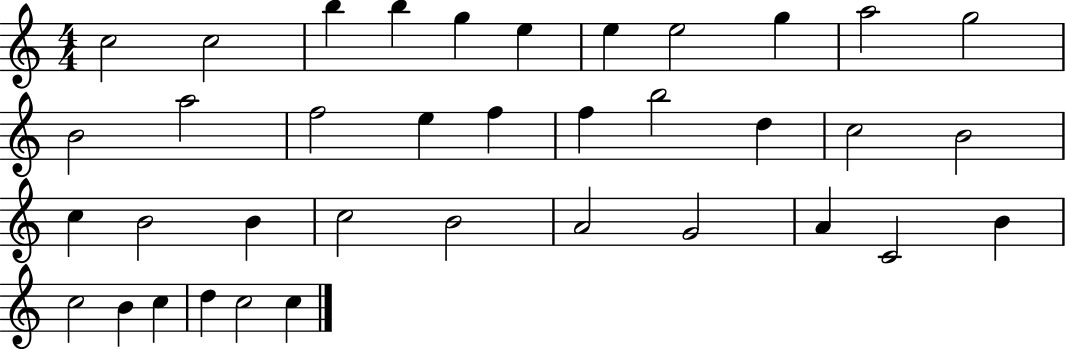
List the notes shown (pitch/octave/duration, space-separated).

C5/h C5/h B5/q B5/q G5/q E5/q E5/q E5/h G5/q A5/h G5/h B4/h A5/h F5/h E5/q F5/q F5/q B5/h D5/q C5/h B4/h C5/q B4/h B4/q C5/h B4/h A4/h G4/h A4/q C4/h B4/q C5/h B4/q C5/q D5/q C5/h C5/q